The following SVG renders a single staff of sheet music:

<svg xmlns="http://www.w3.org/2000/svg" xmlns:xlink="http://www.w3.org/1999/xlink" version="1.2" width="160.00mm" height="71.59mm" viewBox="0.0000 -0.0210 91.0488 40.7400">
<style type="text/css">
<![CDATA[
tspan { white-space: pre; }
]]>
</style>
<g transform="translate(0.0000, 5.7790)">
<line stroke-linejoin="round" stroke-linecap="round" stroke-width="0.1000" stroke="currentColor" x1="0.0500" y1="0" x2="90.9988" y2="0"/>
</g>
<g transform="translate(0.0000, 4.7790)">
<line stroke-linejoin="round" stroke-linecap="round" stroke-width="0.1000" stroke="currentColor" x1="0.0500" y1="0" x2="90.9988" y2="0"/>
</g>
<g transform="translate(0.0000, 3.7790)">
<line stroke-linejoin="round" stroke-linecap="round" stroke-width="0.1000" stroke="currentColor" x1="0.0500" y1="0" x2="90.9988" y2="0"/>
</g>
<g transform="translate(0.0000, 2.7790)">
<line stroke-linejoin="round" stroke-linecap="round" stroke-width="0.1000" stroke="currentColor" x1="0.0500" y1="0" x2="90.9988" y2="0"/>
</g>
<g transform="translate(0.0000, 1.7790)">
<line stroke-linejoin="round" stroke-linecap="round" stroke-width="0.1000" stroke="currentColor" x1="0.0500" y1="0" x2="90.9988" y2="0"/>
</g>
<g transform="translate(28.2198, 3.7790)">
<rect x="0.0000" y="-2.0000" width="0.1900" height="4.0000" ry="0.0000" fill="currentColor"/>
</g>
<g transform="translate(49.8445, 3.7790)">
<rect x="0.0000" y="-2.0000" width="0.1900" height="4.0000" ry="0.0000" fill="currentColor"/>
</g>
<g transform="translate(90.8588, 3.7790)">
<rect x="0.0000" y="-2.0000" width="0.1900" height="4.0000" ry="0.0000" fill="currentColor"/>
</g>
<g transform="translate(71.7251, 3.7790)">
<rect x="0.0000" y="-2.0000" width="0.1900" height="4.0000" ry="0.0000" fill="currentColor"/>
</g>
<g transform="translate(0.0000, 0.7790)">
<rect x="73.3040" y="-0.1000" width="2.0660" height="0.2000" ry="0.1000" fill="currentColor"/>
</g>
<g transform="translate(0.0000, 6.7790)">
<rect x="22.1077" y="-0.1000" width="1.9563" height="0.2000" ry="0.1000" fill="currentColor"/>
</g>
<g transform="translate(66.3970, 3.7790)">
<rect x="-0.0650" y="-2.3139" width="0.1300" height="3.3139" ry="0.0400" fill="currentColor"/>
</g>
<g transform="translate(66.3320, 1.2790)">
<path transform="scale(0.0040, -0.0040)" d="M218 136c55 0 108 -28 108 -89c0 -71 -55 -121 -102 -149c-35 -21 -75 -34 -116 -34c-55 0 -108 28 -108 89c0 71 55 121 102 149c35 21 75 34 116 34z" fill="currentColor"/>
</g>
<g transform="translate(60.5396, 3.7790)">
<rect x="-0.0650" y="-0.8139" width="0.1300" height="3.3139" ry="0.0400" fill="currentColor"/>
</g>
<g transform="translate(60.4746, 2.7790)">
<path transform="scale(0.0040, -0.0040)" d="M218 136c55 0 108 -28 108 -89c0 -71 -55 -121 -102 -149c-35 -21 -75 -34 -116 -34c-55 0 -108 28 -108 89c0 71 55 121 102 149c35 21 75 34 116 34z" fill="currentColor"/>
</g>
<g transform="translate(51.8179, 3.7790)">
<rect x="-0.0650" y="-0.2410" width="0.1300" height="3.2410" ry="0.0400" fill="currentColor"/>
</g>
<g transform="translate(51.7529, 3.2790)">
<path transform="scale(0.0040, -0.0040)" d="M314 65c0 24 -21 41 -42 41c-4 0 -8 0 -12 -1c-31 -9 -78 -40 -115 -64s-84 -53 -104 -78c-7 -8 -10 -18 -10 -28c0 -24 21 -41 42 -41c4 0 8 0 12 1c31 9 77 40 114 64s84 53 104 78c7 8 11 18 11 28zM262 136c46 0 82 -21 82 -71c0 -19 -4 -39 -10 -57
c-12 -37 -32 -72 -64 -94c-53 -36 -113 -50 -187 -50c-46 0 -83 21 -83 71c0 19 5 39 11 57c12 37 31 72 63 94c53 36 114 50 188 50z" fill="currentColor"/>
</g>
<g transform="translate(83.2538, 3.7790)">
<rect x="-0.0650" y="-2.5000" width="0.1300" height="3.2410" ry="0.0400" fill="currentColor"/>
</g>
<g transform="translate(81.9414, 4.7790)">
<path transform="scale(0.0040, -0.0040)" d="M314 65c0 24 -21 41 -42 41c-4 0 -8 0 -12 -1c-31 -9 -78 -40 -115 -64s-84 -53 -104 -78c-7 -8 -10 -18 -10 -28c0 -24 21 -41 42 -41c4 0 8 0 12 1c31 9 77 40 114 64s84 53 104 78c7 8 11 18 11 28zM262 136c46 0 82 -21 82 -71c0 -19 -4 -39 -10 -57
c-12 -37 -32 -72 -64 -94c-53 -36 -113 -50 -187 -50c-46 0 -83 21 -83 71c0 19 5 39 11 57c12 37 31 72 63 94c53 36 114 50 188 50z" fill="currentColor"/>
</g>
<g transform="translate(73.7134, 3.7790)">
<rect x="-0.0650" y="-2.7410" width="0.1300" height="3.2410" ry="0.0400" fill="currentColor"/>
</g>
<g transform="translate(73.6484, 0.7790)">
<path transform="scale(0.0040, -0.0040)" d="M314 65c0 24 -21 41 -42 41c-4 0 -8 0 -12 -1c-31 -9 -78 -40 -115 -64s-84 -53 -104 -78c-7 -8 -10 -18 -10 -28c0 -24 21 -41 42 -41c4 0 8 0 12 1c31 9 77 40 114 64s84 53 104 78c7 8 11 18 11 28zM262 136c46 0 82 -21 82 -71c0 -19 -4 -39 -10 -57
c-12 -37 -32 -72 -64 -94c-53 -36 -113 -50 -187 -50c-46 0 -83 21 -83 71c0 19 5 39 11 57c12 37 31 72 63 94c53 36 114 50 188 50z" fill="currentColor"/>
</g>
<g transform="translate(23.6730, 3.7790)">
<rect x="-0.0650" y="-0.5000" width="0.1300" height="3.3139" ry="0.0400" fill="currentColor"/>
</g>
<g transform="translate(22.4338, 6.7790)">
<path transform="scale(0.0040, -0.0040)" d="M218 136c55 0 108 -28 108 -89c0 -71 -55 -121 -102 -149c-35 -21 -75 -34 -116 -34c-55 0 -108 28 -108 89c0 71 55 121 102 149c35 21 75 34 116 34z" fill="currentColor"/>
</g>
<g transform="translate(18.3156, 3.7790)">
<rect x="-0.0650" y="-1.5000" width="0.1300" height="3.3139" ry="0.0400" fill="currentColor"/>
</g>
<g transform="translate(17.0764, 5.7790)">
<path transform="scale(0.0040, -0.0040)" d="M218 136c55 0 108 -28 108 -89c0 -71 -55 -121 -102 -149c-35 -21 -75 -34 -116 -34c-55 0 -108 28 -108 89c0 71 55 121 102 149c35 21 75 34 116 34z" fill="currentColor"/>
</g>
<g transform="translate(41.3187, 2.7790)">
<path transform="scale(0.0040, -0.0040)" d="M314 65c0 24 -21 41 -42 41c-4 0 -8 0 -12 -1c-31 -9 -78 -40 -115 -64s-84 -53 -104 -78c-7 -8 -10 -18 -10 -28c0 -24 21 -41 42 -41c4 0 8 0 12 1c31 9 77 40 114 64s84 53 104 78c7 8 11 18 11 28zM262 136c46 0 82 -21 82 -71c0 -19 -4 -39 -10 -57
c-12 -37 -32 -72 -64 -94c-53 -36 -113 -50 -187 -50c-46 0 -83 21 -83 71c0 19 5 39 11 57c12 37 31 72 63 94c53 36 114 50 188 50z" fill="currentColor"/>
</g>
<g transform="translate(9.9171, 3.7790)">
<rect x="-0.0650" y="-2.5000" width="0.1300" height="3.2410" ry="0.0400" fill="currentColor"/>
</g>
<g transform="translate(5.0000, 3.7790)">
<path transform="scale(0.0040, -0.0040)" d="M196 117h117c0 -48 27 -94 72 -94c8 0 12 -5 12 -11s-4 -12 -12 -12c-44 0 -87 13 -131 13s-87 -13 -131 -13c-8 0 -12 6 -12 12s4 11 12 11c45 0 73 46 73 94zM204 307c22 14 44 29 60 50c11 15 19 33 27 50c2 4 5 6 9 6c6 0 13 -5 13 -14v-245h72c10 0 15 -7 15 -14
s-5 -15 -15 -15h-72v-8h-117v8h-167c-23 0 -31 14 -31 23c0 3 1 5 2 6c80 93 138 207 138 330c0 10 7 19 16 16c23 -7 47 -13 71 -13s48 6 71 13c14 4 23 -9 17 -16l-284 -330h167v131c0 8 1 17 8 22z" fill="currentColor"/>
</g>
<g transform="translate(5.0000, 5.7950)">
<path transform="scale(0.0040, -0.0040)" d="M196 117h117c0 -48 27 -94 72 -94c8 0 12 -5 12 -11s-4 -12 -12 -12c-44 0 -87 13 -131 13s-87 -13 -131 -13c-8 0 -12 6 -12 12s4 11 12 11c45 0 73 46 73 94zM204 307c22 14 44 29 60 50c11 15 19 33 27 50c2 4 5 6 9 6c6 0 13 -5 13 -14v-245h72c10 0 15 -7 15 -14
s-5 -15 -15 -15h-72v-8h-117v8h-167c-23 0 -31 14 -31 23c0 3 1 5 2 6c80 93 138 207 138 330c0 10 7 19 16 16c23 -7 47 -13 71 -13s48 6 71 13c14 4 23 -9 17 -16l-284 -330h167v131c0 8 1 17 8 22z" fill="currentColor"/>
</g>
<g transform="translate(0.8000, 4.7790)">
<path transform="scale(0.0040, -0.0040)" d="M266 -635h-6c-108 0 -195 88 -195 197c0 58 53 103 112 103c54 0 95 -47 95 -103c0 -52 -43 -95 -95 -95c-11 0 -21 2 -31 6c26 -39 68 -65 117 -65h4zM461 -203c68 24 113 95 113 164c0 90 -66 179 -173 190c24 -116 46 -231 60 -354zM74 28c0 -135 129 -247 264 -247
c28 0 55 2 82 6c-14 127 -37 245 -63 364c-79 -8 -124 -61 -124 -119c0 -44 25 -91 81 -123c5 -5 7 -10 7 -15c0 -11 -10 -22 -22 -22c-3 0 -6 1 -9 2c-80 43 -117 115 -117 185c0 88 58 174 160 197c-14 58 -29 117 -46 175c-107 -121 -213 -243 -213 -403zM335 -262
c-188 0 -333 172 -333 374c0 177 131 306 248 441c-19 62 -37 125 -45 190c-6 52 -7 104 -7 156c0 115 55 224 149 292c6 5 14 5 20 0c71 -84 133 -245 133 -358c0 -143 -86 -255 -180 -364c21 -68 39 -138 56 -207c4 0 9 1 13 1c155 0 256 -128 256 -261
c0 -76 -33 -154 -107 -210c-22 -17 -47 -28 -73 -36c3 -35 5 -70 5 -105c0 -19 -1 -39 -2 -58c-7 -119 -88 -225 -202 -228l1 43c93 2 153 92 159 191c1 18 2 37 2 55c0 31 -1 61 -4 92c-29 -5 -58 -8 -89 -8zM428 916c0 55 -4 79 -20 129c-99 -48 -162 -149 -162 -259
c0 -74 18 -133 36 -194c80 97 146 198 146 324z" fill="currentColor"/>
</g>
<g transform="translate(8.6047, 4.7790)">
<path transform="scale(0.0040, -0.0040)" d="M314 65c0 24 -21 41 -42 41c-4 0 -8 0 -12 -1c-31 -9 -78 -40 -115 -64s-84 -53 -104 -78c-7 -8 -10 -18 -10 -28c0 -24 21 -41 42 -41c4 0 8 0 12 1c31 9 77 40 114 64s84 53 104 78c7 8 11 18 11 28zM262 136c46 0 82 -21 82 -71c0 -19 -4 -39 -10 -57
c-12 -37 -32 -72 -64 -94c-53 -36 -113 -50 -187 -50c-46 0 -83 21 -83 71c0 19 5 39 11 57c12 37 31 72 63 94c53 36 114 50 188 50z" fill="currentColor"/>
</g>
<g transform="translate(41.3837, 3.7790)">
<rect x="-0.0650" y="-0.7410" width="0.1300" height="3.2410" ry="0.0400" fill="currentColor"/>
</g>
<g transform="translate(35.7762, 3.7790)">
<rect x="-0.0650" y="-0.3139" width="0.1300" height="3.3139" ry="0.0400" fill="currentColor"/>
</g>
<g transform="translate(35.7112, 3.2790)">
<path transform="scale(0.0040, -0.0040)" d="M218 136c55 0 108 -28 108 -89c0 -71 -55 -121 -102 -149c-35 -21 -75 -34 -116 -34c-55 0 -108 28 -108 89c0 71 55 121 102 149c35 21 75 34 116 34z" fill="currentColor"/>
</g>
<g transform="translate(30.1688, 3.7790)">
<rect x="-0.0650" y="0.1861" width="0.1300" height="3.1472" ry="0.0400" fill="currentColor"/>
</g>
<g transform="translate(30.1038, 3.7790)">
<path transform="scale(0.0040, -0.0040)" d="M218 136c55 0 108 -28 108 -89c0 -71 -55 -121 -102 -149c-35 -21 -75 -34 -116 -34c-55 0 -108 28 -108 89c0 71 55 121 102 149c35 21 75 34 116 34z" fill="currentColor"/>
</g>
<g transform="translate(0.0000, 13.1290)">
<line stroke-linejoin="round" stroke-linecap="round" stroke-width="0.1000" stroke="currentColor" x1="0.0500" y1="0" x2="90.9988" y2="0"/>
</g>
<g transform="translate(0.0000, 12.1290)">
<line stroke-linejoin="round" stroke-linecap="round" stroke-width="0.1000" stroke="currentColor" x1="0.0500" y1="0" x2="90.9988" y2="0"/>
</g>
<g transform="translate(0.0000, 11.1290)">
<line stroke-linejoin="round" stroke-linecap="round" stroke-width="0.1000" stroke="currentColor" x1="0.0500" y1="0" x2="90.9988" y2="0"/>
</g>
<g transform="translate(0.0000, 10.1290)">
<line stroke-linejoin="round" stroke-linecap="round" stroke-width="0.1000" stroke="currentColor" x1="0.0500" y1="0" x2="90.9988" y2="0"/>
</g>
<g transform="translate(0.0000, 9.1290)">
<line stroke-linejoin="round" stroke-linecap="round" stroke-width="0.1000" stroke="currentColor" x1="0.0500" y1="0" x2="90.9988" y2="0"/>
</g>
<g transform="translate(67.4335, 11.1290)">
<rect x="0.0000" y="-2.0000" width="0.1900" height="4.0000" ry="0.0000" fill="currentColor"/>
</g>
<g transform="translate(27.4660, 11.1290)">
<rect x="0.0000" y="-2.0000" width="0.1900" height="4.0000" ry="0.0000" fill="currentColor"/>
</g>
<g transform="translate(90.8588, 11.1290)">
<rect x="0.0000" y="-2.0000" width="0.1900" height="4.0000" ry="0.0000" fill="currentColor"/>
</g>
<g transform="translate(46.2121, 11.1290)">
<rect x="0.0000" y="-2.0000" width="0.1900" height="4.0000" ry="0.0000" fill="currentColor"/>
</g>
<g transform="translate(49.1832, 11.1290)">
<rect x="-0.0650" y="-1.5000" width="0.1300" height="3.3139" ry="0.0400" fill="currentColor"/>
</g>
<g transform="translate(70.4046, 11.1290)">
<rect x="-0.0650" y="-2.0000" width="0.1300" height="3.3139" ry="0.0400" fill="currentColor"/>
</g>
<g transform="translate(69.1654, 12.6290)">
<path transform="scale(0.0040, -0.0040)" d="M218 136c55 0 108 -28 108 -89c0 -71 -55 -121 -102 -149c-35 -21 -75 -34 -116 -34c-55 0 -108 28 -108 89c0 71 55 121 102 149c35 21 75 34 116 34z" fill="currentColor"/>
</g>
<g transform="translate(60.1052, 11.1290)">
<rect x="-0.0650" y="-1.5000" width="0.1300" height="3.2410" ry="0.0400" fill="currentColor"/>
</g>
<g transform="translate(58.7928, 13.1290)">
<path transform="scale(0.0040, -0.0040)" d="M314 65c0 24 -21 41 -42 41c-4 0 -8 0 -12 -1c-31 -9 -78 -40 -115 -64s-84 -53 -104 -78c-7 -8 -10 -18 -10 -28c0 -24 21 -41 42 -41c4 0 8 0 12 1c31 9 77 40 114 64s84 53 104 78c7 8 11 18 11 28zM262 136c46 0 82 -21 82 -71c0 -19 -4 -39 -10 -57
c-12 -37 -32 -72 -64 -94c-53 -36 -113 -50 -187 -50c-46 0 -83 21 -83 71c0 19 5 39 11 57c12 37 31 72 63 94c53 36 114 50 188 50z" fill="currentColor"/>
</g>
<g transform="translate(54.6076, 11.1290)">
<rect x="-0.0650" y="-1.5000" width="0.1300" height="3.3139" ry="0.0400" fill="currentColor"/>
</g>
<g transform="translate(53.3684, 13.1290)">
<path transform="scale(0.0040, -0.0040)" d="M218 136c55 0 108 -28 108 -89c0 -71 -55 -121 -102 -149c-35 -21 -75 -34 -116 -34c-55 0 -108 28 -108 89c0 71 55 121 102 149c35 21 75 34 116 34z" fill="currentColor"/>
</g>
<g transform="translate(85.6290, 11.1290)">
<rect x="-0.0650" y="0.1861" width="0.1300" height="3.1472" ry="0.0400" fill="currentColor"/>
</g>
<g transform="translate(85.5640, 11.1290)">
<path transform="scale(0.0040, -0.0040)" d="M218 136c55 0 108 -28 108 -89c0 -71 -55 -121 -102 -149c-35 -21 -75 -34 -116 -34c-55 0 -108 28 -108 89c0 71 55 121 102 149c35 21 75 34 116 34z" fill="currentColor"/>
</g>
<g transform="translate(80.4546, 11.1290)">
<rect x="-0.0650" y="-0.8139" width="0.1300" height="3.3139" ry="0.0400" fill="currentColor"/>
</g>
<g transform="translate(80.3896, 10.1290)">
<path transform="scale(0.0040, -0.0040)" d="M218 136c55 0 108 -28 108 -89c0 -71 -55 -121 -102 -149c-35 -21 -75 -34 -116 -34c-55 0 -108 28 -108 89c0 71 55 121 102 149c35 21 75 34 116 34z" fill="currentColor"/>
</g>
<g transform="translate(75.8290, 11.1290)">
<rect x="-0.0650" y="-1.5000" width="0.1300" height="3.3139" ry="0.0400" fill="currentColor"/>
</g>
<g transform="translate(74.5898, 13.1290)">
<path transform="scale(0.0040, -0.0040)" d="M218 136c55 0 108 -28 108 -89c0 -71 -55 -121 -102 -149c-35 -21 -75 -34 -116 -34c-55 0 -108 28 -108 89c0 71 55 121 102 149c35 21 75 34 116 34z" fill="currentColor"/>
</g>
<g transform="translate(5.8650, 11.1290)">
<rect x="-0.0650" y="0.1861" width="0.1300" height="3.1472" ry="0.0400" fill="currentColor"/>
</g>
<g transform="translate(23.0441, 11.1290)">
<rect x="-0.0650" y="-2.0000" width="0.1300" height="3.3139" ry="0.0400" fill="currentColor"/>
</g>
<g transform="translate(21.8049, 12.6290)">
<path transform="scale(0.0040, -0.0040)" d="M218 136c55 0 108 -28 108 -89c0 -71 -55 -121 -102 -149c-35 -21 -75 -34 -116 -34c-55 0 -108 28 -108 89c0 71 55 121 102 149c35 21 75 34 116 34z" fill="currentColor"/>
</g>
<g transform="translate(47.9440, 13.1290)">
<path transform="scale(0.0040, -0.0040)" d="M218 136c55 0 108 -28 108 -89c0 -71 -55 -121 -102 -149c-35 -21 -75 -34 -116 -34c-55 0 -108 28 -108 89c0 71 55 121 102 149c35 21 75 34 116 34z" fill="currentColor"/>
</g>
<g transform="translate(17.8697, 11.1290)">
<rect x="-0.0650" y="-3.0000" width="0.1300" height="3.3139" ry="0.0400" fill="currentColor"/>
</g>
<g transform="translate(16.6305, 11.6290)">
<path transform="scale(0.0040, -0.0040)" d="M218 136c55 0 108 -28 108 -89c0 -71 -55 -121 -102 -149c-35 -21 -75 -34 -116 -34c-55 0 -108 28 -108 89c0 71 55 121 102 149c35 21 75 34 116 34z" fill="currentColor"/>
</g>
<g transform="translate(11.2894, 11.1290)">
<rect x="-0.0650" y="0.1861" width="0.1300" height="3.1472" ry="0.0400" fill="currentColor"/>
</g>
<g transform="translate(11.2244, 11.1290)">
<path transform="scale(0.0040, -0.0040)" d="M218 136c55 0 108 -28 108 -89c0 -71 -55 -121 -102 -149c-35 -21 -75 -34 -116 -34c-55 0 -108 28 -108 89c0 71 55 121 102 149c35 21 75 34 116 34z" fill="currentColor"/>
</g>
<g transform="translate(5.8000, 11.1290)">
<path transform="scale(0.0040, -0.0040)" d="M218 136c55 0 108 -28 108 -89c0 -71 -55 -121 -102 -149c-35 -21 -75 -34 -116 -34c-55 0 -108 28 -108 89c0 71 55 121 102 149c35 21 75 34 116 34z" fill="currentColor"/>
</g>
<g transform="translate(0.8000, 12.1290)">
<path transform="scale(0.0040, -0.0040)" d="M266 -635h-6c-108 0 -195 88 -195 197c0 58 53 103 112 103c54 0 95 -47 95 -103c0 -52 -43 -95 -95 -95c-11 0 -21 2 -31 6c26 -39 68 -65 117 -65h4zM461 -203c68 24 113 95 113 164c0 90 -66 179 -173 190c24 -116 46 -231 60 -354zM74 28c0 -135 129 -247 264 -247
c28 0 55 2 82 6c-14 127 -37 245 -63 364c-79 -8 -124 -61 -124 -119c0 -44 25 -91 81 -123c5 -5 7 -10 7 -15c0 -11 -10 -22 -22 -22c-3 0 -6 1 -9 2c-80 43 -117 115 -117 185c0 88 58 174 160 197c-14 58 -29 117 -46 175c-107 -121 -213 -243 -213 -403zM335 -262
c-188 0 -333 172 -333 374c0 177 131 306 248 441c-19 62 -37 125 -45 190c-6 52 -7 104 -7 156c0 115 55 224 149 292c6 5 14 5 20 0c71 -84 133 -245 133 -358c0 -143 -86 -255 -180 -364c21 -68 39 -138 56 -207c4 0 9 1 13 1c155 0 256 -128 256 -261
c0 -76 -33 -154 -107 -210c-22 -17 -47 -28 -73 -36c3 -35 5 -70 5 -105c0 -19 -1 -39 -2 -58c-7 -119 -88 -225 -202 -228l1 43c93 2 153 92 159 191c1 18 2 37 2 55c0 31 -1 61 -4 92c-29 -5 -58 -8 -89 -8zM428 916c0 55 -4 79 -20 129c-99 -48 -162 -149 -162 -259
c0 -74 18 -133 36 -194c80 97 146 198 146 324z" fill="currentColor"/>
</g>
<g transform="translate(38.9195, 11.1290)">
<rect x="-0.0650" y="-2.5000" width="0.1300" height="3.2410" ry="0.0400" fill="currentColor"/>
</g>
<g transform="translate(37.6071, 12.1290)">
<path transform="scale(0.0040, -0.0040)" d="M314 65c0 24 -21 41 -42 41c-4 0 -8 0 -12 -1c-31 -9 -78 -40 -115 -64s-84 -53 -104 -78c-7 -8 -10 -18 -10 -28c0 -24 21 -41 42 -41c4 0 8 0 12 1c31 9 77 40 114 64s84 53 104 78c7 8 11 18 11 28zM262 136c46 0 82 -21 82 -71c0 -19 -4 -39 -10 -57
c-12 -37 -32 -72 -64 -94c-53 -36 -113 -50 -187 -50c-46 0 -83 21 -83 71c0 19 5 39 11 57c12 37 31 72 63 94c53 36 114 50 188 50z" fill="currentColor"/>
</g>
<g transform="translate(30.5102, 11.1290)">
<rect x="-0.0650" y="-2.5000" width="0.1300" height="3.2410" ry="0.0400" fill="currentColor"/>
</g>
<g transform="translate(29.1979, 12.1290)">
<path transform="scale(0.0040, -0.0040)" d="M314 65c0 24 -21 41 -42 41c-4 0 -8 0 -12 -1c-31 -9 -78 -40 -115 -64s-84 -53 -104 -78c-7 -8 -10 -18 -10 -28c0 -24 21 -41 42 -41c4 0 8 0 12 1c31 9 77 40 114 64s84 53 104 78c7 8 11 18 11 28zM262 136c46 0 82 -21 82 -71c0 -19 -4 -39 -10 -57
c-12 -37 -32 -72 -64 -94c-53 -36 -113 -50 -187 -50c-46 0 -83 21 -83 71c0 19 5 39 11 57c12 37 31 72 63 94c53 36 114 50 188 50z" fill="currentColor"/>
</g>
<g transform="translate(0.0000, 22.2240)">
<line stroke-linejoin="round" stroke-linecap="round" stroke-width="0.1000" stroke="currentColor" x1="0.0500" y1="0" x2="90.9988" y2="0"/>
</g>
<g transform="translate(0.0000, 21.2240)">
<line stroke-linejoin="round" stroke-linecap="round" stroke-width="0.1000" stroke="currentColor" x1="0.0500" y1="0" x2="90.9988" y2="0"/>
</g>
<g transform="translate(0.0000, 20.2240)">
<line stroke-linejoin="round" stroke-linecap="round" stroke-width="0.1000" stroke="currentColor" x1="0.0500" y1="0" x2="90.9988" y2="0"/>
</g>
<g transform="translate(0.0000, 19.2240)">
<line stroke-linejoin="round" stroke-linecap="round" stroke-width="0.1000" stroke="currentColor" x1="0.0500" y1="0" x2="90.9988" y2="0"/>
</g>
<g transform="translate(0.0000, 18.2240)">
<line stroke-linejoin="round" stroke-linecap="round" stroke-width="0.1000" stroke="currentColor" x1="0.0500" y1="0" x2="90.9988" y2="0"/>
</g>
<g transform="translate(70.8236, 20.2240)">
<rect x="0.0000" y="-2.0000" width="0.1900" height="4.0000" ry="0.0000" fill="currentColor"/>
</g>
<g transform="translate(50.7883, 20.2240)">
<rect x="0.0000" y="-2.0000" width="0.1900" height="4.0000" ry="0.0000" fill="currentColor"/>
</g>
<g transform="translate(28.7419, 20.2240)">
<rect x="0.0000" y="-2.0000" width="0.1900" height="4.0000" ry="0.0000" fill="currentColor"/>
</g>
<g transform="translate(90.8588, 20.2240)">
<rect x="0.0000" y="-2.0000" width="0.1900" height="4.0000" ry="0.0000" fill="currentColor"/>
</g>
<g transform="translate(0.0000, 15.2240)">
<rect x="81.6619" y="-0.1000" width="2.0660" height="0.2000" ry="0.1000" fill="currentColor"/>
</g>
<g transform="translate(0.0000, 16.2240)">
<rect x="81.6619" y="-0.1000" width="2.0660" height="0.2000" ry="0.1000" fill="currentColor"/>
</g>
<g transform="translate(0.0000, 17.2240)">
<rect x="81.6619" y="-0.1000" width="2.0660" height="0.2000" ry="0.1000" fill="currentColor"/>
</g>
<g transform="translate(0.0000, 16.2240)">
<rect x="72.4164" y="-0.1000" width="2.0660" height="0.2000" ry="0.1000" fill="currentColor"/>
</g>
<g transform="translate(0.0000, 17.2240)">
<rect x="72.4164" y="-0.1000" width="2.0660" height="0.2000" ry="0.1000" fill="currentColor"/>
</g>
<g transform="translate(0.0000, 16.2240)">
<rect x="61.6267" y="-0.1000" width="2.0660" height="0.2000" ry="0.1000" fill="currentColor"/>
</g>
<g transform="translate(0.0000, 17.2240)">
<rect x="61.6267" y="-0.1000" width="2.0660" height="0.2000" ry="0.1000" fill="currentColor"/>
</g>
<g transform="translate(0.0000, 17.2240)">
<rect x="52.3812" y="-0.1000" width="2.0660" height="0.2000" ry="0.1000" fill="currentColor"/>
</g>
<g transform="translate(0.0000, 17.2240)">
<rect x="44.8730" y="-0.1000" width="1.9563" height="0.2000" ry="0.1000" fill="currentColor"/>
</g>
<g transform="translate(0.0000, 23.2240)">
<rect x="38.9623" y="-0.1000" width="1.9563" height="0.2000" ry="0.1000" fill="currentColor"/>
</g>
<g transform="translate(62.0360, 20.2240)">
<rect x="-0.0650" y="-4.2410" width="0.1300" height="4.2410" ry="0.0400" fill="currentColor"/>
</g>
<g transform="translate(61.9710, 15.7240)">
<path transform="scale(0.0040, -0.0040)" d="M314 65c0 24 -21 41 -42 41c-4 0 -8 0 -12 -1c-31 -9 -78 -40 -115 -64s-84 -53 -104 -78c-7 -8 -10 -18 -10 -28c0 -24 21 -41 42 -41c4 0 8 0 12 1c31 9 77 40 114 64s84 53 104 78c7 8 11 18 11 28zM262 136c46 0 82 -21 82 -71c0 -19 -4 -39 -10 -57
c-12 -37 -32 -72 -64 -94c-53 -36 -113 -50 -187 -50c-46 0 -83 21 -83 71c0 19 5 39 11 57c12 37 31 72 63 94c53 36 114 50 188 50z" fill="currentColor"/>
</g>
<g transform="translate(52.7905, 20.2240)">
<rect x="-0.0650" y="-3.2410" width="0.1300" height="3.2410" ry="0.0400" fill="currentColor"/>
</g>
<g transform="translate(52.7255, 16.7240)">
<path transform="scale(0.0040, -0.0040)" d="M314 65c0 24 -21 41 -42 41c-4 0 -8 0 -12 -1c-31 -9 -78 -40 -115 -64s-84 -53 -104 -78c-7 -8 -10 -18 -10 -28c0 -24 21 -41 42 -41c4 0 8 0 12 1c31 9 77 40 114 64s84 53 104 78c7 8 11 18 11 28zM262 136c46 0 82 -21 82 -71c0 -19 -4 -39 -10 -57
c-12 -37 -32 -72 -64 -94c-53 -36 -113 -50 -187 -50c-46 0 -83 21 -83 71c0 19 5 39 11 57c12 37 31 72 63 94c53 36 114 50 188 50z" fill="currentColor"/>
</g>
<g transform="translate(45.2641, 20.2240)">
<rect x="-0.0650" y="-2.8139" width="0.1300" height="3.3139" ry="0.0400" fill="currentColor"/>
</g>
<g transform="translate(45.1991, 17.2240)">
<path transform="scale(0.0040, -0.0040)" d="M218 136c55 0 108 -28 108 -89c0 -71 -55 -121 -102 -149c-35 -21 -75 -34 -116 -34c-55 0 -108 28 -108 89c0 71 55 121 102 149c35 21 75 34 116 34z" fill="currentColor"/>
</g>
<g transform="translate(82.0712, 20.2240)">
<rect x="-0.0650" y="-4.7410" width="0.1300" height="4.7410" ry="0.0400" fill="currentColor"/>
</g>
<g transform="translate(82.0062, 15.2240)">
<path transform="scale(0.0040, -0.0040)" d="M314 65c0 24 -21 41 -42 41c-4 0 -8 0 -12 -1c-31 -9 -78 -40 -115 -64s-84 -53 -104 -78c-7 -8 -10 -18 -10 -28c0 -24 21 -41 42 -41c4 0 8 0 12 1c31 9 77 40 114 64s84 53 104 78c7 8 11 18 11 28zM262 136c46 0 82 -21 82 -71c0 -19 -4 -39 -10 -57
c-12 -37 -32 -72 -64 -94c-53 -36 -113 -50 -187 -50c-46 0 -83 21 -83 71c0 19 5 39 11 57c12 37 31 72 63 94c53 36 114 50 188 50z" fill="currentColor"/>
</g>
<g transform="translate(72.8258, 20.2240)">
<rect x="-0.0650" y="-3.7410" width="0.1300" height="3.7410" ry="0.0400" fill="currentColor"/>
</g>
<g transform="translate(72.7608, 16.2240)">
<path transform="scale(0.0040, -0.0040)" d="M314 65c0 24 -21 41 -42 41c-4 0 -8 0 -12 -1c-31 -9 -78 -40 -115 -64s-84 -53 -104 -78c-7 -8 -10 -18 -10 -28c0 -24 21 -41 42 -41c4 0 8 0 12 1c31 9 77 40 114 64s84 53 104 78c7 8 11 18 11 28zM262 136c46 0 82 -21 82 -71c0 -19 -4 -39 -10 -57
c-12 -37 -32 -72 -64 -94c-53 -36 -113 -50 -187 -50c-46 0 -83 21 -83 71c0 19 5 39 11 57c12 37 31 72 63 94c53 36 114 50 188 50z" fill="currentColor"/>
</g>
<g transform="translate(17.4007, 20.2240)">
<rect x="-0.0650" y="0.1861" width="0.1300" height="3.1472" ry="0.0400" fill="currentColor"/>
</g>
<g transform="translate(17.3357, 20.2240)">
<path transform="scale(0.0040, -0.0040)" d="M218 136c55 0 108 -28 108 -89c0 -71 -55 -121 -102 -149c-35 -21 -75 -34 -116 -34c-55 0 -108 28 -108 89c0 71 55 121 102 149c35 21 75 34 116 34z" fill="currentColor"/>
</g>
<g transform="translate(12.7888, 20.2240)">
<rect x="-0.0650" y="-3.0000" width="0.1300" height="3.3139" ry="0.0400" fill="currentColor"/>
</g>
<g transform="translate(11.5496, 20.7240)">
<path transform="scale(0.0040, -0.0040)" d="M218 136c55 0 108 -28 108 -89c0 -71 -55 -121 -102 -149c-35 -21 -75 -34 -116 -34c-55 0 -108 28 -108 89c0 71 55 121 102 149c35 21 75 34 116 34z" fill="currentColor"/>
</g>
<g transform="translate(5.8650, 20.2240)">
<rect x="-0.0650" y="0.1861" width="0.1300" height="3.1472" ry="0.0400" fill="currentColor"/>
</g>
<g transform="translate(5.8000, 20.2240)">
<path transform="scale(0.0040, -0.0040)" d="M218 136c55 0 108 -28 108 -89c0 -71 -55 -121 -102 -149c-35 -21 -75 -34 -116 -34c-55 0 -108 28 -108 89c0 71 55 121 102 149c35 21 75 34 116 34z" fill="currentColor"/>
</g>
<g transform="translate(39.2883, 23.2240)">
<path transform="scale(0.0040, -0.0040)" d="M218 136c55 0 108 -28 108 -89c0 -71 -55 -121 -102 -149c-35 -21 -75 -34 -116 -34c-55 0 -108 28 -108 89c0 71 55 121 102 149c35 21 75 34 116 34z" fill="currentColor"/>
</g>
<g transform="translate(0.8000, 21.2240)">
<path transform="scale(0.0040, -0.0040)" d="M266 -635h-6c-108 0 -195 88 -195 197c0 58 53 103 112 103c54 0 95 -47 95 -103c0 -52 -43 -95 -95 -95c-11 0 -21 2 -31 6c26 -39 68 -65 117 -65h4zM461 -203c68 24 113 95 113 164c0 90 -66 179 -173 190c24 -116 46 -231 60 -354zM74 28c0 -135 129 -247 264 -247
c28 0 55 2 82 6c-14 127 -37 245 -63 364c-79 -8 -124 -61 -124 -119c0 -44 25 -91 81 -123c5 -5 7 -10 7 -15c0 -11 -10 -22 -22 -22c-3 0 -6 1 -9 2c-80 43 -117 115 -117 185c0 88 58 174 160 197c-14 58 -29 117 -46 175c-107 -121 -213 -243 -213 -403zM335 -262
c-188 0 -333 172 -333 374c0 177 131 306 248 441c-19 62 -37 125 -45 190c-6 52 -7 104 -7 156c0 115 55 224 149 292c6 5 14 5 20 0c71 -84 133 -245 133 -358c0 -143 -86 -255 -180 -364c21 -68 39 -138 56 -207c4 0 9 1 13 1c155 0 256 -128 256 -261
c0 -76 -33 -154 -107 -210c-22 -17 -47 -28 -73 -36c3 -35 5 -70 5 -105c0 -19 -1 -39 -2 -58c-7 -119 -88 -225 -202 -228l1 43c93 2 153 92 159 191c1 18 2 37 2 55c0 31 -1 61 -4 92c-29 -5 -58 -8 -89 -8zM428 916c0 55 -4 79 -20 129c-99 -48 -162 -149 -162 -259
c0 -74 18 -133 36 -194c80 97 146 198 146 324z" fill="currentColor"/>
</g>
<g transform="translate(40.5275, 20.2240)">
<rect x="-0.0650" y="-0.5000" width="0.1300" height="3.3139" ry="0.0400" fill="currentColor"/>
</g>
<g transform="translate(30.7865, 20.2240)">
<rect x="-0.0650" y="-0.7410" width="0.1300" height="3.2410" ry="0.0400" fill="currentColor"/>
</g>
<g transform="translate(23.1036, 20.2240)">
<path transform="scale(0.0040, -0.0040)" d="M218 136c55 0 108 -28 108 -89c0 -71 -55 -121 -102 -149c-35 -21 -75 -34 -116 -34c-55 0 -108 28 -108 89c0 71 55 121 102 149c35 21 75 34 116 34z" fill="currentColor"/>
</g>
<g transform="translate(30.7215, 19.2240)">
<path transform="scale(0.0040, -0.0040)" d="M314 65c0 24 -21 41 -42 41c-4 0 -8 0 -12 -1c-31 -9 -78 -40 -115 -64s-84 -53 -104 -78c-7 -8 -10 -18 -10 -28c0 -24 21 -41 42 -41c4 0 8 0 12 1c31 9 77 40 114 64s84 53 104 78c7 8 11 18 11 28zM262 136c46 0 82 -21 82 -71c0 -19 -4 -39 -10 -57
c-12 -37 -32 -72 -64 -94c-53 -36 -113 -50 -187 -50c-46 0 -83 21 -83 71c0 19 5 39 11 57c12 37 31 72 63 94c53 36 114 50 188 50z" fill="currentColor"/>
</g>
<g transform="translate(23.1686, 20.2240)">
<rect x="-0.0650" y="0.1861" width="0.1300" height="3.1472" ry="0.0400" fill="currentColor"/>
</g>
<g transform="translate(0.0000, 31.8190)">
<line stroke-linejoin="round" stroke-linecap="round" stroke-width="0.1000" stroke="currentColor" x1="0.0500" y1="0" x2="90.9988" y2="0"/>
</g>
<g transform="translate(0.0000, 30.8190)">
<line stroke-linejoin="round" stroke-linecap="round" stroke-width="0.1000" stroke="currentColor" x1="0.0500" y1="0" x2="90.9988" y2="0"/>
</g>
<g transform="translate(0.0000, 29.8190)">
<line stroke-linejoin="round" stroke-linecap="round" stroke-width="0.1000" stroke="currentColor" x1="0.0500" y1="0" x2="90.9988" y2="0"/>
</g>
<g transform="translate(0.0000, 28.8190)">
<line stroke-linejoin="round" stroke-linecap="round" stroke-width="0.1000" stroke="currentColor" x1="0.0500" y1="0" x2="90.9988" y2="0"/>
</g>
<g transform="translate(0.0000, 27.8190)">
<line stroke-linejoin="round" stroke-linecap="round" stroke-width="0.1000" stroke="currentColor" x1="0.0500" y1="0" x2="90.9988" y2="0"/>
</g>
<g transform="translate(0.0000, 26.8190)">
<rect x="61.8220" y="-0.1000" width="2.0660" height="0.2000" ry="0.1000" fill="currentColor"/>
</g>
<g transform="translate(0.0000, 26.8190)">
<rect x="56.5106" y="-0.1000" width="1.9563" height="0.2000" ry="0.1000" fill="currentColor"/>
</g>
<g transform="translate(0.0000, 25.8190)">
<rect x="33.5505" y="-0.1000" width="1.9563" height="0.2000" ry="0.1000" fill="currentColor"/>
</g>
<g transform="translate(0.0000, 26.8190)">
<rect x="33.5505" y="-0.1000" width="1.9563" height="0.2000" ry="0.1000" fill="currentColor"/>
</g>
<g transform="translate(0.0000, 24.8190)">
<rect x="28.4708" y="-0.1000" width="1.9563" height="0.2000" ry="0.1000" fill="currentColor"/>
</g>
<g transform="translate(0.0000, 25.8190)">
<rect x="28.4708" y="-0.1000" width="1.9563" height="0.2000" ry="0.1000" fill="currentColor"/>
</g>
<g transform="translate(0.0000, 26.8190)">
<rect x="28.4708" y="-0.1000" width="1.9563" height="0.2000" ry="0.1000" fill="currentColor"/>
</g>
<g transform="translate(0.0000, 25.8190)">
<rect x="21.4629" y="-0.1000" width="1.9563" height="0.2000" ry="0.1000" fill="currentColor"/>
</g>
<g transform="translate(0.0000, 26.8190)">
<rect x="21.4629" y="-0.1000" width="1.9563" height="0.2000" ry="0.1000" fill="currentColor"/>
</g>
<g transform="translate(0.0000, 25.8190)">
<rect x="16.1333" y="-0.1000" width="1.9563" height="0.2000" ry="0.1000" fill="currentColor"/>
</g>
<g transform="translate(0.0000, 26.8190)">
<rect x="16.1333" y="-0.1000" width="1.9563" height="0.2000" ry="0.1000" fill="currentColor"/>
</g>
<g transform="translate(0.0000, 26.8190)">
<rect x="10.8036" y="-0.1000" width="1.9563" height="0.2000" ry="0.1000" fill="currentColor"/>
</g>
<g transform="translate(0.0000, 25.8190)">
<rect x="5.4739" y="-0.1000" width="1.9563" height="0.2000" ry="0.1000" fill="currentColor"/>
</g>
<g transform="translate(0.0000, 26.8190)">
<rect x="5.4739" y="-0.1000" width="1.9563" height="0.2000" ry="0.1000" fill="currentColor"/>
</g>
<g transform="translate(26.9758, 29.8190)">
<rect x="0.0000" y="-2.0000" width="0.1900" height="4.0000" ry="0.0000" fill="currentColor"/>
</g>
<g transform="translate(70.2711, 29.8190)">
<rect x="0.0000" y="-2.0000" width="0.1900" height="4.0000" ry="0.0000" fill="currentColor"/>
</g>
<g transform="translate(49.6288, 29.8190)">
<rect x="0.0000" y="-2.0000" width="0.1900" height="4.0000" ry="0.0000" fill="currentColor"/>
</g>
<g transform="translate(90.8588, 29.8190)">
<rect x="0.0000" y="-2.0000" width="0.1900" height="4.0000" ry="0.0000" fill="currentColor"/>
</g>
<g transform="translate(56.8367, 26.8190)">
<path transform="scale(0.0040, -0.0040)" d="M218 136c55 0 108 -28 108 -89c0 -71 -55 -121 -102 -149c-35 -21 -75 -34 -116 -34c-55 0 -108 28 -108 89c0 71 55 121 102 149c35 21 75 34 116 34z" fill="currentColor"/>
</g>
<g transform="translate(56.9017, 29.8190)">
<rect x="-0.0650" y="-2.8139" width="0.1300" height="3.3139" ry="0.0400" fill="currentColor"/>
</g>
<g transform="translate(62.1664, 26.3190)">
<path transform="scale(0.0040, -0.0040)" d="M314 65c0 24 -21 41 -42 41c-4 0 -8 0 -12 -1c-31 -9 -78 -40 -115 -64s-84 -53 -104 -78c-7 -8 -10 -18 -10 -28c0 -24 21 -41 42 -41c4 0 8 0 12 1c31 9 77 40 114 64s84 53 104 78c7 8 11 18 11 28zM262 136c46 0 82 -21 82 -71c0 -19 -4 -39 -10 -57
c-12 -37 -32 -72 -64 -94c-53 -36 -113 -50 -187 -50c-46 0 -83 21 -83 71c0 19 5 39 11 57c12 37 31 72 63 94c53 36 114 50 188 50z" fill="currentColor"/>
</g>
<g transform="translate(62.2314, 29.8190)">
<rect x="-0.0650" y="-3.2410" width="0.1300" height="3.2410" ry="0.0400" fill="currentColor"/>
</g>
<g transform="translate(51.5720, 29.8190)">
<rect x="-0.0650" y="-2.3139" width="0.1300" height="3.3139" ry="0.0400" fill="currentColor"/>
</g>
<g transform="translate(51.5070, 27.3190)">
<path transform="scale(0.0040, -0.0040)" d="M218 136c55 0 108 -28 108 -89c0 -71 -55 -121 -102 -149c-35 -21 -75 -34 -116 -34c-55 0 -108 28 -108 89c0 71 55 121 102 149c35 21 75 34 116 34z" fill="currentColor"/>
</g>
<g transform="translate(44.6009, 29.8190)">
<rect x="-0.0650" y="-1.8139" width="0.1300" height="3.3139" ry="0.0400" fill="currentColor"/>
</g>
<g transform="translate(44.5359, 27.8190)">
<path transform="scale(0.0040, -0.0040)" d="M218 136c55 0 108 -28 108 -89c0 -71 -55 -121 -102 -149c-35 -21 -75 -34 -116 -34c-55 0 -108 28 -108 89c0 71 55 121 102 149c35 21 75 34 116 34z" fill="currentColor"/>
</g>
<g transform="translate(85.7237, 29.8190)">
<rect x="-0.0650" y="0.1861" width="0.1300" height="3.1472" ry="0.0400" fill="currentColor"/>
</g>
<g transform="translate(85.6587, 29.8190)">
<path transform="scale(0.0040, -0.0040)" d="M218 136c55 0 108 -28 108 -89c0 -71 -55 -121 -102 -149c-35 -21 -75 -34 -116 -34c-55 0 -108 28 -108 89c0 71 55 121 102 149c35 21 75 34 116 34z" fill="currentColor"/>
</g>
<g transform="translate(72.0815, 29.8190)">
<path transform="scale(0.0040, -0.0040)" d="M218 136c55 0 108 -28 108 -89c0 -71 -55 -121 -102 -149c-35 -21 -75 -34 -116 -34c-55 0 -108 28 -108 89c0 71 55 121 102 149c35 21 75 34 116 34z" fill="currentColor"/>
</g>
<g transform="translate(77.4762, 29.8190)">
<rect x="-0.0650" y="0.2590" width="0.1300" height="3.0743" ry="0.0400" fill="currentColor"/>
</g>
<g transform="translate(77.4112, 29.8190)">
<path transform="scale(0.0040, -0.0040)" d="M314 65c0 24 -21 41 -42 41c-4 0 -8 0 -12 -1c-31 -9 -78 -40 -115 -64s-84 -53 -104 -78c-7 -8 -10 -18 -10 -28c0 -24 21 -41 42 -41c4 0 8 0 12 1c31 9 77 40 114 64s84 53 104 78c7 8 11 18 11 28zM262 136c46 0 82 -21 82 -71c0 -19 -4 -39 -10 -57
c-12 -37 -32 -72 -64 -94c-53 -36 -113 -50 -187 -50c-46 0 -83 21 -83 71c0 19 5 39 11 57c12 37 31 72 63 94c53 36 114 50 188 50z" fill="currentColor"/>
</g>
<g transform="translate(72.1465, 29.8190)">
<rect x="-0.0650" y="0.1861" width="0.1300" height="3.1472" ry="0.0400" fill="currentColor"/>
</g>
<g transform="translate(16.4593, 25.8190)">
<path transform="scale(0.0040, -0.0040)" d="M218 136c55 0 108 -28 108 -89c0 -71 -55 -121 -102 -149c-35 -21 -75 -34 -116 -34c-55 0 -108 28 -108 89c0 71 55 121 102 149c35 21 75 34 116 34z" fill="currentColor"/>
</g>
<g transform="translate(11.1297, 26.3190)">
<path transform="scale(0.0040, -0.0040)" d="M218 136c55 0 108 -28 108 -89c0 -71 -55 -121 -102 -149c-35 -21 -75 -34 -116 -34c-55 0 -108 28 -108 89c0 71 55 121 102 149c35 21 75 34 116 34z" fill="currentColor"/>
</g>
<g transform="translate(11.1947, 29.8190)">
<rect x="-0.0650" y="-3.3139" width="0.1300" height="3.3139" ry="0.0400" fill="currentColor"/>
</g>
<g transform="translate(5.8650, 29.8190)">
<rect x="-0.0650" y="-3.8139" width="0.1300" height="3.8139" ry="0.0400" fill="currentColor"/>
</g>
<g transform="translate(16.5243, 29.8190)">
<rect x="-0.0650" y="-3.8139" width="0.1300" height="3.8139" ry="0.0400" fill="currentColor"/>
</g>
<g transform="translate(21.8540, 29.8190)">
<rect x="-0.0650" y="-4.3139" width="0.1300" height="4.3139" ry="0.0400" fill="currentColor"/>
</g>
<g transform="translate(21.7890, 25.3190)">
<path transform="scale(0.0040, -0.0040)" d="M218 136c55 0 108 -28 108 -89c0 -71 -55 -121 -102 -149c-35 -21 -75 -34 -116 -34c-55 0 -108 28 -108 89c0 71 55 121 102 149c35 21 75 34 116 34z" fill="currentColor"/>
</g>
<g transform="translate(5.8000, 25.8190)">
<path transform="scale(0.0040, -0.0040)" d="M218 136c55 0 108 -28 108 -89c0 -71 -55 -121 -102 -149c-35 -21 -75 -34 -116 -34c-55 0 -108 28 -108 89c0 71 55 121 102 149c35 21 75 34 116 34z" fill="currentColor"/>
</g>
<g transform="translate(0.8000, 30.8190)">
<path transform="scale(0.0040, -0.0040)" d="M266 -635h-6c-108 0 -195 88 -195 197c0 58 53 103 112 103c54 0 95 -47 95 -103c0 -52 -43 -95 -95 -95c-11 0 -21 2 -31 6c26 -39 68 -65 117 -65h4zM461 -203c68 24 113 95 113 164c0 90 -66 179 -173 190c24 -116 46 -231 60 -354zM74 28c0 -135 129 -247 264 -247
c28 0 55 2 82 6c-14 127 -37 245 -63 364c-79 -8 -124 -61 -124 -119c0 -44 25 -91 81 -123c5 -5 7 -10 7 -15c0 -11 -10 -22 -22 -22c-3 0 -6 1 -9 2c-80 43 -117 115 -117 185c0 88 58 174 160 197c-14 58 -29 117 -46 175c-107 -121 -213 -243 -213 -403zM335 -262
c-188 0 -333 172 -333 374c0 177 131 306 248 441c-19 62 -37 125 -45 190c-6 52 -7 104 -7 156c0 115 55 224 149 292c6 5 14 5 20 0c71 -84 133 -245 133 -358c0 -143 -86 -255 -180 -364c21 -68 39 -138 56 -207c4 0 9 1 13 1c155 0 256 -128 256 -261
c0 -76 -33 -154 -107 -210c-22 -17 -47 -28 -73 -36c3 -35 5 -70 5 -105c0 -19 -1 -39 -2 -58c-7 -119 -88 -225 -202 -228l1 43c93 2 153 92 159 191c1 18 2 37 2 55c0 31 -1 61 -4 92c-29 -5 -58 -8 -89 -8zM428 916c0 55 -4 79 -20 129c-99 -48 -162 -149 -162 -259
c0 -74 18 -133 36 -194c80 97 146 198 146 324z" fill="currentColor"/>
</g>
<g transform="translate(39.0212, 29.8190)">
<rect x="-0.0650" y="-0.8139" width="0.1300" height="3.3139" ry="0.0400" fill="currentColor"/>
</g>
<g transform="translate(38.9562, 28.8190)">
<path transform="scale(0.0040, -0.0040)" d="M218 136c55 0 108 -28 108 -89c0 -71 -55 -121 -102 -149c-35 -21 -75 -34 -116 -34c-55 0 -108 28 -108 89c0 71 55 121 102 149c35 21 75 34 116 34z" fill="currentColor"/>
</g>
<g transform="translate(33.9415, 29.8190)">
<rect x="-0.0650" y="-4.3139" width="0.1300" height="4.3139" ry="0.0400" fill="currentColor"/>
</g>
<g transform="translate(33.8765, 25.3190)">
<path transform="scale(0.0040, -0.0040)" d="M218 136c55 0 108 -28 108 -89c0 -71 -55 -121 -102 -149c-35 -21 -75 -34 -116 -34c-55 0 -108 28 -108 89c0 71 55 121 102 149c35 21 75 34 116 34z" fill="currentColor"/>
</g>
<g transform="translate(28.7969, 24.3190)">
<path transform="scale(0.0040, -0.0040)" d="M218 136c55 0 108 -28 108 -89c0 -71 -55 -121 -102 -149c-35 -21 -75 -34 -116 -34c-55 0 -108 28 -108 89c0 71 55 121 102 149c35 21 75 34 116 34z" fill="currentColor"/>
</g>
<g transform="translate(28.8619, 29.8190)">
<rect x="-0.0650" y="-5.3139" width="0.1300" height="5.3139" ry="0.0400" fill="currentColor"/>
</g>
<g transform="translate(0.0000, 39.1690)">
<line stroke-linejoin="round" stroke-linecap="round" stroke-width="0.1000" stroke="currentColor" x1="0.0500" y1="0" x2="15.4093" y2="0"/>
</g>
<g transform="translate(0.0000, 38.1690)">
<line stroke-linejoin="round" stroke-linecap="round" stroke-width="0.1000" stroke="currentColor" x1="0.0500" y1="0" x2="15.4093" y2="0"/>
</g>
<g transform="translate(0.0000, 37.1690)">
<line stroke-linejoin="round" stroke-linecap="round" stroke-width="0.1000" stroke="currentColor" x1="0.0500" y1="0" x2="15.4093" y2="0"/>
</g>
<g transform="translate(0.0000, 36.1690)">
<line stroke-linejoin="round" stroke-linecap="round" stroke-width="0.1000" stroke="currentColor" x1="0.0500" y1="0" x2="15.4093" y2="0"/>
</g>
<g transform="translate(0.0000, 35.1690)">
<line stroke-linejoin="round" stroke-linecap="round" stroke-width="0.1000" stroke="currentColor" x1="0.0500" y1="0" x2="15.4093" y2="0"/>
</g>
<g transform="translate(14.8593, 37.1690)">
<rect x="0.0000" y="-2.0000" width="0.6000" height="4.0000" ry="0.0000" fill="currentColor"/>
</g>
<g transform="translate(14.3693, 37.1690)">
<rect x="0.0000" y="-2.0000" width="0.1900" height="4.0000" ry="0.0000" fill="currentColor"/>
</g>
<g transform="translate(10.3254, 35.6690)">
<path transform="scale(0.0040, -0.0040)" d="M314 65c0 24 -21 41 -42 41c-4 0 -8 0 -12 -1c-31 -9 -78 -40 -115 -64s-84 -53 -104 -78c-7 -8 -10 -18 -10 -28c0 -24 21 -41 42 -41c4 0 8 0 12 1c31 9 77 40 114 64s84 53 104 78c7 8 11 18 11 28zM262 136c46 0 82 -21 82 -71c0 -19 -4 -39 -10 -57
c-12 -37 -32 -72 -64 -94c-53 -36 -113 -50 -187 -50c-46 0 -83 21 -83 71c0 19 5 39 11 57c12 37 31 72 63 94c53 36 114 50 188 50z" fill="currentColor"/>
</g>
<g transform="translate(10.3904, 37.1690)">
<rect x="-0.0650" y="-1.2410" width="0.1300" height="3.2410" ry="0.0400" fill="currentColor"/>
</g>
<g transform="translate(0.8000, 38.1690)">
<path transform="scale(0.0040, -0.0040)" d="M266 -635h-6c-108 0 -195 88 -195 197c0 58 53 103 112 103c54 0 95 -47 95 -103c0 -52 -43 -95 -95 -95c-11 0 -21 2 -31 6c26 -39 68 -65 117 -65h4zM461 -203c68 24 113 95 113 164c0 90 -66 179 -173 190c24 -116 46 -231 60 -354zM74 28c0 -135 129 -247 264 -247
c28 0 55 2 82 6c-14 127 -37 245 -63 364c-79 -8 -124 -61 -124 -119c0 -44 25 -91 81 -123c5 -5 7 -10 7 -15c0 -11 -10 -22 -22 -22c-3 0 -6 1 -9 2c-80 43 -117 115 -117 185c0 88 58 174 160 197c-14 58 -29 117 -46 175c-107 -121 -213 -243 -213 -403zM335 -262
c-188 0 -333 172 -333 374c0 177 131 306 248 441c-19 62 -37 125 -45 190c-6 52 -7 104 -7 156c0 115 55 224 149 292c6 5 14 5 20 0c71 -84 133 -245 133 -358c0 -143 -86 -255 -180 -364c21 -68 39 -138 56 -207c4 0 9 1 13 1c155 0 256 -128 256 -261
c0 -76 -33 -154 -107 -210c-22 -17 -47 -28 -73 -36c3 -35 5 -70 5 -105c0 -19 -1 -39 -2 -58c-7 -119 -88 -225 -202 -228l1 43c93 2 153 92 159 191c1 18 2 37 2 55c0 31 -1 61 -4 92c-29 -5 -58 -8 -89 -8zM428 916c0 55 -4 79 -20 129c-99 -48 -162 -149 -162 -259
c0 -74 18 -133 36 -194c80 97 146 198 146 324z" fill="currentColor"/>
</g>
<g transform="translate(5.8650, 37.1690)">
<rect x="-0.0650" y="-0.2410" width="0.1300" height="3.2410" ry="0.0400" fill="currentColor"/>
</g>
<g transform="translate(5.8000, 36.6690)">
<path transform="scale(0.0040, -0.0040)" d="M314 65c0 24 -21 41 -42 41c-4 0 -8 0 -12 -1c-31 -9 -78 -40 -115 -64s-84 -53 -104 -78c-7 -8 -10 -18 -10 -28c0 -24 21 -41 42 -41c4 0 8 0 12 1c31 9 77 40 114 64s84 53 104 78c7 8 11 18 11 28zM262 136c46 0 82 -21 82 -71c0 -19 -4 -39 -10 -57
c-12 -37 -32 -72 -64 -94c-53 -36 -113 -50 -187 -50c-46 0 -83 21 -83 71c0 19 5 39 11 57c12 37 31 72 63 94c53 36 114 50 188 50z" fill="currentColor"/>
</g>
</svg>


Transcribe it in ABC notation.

X:1
T:
M:4/4
L:1/8
K:C
G4 E2 C2 | B2 c2 d4 | c4 d2 g2 | a4 G4 |
B2 B2 A2 F2 | G4 G4 | E2 E2 E4 | F2 E2 d2 B2 |
B2 A2 B2 B2 | d4 C2 a2 | b4 d'4 | c'4 e'4 |
c'2 b2 c'2 d'2 | f'2 d'2 d2 f2 | g2 a2 b4 | B2 B4 B2 |
c4 e4 |]